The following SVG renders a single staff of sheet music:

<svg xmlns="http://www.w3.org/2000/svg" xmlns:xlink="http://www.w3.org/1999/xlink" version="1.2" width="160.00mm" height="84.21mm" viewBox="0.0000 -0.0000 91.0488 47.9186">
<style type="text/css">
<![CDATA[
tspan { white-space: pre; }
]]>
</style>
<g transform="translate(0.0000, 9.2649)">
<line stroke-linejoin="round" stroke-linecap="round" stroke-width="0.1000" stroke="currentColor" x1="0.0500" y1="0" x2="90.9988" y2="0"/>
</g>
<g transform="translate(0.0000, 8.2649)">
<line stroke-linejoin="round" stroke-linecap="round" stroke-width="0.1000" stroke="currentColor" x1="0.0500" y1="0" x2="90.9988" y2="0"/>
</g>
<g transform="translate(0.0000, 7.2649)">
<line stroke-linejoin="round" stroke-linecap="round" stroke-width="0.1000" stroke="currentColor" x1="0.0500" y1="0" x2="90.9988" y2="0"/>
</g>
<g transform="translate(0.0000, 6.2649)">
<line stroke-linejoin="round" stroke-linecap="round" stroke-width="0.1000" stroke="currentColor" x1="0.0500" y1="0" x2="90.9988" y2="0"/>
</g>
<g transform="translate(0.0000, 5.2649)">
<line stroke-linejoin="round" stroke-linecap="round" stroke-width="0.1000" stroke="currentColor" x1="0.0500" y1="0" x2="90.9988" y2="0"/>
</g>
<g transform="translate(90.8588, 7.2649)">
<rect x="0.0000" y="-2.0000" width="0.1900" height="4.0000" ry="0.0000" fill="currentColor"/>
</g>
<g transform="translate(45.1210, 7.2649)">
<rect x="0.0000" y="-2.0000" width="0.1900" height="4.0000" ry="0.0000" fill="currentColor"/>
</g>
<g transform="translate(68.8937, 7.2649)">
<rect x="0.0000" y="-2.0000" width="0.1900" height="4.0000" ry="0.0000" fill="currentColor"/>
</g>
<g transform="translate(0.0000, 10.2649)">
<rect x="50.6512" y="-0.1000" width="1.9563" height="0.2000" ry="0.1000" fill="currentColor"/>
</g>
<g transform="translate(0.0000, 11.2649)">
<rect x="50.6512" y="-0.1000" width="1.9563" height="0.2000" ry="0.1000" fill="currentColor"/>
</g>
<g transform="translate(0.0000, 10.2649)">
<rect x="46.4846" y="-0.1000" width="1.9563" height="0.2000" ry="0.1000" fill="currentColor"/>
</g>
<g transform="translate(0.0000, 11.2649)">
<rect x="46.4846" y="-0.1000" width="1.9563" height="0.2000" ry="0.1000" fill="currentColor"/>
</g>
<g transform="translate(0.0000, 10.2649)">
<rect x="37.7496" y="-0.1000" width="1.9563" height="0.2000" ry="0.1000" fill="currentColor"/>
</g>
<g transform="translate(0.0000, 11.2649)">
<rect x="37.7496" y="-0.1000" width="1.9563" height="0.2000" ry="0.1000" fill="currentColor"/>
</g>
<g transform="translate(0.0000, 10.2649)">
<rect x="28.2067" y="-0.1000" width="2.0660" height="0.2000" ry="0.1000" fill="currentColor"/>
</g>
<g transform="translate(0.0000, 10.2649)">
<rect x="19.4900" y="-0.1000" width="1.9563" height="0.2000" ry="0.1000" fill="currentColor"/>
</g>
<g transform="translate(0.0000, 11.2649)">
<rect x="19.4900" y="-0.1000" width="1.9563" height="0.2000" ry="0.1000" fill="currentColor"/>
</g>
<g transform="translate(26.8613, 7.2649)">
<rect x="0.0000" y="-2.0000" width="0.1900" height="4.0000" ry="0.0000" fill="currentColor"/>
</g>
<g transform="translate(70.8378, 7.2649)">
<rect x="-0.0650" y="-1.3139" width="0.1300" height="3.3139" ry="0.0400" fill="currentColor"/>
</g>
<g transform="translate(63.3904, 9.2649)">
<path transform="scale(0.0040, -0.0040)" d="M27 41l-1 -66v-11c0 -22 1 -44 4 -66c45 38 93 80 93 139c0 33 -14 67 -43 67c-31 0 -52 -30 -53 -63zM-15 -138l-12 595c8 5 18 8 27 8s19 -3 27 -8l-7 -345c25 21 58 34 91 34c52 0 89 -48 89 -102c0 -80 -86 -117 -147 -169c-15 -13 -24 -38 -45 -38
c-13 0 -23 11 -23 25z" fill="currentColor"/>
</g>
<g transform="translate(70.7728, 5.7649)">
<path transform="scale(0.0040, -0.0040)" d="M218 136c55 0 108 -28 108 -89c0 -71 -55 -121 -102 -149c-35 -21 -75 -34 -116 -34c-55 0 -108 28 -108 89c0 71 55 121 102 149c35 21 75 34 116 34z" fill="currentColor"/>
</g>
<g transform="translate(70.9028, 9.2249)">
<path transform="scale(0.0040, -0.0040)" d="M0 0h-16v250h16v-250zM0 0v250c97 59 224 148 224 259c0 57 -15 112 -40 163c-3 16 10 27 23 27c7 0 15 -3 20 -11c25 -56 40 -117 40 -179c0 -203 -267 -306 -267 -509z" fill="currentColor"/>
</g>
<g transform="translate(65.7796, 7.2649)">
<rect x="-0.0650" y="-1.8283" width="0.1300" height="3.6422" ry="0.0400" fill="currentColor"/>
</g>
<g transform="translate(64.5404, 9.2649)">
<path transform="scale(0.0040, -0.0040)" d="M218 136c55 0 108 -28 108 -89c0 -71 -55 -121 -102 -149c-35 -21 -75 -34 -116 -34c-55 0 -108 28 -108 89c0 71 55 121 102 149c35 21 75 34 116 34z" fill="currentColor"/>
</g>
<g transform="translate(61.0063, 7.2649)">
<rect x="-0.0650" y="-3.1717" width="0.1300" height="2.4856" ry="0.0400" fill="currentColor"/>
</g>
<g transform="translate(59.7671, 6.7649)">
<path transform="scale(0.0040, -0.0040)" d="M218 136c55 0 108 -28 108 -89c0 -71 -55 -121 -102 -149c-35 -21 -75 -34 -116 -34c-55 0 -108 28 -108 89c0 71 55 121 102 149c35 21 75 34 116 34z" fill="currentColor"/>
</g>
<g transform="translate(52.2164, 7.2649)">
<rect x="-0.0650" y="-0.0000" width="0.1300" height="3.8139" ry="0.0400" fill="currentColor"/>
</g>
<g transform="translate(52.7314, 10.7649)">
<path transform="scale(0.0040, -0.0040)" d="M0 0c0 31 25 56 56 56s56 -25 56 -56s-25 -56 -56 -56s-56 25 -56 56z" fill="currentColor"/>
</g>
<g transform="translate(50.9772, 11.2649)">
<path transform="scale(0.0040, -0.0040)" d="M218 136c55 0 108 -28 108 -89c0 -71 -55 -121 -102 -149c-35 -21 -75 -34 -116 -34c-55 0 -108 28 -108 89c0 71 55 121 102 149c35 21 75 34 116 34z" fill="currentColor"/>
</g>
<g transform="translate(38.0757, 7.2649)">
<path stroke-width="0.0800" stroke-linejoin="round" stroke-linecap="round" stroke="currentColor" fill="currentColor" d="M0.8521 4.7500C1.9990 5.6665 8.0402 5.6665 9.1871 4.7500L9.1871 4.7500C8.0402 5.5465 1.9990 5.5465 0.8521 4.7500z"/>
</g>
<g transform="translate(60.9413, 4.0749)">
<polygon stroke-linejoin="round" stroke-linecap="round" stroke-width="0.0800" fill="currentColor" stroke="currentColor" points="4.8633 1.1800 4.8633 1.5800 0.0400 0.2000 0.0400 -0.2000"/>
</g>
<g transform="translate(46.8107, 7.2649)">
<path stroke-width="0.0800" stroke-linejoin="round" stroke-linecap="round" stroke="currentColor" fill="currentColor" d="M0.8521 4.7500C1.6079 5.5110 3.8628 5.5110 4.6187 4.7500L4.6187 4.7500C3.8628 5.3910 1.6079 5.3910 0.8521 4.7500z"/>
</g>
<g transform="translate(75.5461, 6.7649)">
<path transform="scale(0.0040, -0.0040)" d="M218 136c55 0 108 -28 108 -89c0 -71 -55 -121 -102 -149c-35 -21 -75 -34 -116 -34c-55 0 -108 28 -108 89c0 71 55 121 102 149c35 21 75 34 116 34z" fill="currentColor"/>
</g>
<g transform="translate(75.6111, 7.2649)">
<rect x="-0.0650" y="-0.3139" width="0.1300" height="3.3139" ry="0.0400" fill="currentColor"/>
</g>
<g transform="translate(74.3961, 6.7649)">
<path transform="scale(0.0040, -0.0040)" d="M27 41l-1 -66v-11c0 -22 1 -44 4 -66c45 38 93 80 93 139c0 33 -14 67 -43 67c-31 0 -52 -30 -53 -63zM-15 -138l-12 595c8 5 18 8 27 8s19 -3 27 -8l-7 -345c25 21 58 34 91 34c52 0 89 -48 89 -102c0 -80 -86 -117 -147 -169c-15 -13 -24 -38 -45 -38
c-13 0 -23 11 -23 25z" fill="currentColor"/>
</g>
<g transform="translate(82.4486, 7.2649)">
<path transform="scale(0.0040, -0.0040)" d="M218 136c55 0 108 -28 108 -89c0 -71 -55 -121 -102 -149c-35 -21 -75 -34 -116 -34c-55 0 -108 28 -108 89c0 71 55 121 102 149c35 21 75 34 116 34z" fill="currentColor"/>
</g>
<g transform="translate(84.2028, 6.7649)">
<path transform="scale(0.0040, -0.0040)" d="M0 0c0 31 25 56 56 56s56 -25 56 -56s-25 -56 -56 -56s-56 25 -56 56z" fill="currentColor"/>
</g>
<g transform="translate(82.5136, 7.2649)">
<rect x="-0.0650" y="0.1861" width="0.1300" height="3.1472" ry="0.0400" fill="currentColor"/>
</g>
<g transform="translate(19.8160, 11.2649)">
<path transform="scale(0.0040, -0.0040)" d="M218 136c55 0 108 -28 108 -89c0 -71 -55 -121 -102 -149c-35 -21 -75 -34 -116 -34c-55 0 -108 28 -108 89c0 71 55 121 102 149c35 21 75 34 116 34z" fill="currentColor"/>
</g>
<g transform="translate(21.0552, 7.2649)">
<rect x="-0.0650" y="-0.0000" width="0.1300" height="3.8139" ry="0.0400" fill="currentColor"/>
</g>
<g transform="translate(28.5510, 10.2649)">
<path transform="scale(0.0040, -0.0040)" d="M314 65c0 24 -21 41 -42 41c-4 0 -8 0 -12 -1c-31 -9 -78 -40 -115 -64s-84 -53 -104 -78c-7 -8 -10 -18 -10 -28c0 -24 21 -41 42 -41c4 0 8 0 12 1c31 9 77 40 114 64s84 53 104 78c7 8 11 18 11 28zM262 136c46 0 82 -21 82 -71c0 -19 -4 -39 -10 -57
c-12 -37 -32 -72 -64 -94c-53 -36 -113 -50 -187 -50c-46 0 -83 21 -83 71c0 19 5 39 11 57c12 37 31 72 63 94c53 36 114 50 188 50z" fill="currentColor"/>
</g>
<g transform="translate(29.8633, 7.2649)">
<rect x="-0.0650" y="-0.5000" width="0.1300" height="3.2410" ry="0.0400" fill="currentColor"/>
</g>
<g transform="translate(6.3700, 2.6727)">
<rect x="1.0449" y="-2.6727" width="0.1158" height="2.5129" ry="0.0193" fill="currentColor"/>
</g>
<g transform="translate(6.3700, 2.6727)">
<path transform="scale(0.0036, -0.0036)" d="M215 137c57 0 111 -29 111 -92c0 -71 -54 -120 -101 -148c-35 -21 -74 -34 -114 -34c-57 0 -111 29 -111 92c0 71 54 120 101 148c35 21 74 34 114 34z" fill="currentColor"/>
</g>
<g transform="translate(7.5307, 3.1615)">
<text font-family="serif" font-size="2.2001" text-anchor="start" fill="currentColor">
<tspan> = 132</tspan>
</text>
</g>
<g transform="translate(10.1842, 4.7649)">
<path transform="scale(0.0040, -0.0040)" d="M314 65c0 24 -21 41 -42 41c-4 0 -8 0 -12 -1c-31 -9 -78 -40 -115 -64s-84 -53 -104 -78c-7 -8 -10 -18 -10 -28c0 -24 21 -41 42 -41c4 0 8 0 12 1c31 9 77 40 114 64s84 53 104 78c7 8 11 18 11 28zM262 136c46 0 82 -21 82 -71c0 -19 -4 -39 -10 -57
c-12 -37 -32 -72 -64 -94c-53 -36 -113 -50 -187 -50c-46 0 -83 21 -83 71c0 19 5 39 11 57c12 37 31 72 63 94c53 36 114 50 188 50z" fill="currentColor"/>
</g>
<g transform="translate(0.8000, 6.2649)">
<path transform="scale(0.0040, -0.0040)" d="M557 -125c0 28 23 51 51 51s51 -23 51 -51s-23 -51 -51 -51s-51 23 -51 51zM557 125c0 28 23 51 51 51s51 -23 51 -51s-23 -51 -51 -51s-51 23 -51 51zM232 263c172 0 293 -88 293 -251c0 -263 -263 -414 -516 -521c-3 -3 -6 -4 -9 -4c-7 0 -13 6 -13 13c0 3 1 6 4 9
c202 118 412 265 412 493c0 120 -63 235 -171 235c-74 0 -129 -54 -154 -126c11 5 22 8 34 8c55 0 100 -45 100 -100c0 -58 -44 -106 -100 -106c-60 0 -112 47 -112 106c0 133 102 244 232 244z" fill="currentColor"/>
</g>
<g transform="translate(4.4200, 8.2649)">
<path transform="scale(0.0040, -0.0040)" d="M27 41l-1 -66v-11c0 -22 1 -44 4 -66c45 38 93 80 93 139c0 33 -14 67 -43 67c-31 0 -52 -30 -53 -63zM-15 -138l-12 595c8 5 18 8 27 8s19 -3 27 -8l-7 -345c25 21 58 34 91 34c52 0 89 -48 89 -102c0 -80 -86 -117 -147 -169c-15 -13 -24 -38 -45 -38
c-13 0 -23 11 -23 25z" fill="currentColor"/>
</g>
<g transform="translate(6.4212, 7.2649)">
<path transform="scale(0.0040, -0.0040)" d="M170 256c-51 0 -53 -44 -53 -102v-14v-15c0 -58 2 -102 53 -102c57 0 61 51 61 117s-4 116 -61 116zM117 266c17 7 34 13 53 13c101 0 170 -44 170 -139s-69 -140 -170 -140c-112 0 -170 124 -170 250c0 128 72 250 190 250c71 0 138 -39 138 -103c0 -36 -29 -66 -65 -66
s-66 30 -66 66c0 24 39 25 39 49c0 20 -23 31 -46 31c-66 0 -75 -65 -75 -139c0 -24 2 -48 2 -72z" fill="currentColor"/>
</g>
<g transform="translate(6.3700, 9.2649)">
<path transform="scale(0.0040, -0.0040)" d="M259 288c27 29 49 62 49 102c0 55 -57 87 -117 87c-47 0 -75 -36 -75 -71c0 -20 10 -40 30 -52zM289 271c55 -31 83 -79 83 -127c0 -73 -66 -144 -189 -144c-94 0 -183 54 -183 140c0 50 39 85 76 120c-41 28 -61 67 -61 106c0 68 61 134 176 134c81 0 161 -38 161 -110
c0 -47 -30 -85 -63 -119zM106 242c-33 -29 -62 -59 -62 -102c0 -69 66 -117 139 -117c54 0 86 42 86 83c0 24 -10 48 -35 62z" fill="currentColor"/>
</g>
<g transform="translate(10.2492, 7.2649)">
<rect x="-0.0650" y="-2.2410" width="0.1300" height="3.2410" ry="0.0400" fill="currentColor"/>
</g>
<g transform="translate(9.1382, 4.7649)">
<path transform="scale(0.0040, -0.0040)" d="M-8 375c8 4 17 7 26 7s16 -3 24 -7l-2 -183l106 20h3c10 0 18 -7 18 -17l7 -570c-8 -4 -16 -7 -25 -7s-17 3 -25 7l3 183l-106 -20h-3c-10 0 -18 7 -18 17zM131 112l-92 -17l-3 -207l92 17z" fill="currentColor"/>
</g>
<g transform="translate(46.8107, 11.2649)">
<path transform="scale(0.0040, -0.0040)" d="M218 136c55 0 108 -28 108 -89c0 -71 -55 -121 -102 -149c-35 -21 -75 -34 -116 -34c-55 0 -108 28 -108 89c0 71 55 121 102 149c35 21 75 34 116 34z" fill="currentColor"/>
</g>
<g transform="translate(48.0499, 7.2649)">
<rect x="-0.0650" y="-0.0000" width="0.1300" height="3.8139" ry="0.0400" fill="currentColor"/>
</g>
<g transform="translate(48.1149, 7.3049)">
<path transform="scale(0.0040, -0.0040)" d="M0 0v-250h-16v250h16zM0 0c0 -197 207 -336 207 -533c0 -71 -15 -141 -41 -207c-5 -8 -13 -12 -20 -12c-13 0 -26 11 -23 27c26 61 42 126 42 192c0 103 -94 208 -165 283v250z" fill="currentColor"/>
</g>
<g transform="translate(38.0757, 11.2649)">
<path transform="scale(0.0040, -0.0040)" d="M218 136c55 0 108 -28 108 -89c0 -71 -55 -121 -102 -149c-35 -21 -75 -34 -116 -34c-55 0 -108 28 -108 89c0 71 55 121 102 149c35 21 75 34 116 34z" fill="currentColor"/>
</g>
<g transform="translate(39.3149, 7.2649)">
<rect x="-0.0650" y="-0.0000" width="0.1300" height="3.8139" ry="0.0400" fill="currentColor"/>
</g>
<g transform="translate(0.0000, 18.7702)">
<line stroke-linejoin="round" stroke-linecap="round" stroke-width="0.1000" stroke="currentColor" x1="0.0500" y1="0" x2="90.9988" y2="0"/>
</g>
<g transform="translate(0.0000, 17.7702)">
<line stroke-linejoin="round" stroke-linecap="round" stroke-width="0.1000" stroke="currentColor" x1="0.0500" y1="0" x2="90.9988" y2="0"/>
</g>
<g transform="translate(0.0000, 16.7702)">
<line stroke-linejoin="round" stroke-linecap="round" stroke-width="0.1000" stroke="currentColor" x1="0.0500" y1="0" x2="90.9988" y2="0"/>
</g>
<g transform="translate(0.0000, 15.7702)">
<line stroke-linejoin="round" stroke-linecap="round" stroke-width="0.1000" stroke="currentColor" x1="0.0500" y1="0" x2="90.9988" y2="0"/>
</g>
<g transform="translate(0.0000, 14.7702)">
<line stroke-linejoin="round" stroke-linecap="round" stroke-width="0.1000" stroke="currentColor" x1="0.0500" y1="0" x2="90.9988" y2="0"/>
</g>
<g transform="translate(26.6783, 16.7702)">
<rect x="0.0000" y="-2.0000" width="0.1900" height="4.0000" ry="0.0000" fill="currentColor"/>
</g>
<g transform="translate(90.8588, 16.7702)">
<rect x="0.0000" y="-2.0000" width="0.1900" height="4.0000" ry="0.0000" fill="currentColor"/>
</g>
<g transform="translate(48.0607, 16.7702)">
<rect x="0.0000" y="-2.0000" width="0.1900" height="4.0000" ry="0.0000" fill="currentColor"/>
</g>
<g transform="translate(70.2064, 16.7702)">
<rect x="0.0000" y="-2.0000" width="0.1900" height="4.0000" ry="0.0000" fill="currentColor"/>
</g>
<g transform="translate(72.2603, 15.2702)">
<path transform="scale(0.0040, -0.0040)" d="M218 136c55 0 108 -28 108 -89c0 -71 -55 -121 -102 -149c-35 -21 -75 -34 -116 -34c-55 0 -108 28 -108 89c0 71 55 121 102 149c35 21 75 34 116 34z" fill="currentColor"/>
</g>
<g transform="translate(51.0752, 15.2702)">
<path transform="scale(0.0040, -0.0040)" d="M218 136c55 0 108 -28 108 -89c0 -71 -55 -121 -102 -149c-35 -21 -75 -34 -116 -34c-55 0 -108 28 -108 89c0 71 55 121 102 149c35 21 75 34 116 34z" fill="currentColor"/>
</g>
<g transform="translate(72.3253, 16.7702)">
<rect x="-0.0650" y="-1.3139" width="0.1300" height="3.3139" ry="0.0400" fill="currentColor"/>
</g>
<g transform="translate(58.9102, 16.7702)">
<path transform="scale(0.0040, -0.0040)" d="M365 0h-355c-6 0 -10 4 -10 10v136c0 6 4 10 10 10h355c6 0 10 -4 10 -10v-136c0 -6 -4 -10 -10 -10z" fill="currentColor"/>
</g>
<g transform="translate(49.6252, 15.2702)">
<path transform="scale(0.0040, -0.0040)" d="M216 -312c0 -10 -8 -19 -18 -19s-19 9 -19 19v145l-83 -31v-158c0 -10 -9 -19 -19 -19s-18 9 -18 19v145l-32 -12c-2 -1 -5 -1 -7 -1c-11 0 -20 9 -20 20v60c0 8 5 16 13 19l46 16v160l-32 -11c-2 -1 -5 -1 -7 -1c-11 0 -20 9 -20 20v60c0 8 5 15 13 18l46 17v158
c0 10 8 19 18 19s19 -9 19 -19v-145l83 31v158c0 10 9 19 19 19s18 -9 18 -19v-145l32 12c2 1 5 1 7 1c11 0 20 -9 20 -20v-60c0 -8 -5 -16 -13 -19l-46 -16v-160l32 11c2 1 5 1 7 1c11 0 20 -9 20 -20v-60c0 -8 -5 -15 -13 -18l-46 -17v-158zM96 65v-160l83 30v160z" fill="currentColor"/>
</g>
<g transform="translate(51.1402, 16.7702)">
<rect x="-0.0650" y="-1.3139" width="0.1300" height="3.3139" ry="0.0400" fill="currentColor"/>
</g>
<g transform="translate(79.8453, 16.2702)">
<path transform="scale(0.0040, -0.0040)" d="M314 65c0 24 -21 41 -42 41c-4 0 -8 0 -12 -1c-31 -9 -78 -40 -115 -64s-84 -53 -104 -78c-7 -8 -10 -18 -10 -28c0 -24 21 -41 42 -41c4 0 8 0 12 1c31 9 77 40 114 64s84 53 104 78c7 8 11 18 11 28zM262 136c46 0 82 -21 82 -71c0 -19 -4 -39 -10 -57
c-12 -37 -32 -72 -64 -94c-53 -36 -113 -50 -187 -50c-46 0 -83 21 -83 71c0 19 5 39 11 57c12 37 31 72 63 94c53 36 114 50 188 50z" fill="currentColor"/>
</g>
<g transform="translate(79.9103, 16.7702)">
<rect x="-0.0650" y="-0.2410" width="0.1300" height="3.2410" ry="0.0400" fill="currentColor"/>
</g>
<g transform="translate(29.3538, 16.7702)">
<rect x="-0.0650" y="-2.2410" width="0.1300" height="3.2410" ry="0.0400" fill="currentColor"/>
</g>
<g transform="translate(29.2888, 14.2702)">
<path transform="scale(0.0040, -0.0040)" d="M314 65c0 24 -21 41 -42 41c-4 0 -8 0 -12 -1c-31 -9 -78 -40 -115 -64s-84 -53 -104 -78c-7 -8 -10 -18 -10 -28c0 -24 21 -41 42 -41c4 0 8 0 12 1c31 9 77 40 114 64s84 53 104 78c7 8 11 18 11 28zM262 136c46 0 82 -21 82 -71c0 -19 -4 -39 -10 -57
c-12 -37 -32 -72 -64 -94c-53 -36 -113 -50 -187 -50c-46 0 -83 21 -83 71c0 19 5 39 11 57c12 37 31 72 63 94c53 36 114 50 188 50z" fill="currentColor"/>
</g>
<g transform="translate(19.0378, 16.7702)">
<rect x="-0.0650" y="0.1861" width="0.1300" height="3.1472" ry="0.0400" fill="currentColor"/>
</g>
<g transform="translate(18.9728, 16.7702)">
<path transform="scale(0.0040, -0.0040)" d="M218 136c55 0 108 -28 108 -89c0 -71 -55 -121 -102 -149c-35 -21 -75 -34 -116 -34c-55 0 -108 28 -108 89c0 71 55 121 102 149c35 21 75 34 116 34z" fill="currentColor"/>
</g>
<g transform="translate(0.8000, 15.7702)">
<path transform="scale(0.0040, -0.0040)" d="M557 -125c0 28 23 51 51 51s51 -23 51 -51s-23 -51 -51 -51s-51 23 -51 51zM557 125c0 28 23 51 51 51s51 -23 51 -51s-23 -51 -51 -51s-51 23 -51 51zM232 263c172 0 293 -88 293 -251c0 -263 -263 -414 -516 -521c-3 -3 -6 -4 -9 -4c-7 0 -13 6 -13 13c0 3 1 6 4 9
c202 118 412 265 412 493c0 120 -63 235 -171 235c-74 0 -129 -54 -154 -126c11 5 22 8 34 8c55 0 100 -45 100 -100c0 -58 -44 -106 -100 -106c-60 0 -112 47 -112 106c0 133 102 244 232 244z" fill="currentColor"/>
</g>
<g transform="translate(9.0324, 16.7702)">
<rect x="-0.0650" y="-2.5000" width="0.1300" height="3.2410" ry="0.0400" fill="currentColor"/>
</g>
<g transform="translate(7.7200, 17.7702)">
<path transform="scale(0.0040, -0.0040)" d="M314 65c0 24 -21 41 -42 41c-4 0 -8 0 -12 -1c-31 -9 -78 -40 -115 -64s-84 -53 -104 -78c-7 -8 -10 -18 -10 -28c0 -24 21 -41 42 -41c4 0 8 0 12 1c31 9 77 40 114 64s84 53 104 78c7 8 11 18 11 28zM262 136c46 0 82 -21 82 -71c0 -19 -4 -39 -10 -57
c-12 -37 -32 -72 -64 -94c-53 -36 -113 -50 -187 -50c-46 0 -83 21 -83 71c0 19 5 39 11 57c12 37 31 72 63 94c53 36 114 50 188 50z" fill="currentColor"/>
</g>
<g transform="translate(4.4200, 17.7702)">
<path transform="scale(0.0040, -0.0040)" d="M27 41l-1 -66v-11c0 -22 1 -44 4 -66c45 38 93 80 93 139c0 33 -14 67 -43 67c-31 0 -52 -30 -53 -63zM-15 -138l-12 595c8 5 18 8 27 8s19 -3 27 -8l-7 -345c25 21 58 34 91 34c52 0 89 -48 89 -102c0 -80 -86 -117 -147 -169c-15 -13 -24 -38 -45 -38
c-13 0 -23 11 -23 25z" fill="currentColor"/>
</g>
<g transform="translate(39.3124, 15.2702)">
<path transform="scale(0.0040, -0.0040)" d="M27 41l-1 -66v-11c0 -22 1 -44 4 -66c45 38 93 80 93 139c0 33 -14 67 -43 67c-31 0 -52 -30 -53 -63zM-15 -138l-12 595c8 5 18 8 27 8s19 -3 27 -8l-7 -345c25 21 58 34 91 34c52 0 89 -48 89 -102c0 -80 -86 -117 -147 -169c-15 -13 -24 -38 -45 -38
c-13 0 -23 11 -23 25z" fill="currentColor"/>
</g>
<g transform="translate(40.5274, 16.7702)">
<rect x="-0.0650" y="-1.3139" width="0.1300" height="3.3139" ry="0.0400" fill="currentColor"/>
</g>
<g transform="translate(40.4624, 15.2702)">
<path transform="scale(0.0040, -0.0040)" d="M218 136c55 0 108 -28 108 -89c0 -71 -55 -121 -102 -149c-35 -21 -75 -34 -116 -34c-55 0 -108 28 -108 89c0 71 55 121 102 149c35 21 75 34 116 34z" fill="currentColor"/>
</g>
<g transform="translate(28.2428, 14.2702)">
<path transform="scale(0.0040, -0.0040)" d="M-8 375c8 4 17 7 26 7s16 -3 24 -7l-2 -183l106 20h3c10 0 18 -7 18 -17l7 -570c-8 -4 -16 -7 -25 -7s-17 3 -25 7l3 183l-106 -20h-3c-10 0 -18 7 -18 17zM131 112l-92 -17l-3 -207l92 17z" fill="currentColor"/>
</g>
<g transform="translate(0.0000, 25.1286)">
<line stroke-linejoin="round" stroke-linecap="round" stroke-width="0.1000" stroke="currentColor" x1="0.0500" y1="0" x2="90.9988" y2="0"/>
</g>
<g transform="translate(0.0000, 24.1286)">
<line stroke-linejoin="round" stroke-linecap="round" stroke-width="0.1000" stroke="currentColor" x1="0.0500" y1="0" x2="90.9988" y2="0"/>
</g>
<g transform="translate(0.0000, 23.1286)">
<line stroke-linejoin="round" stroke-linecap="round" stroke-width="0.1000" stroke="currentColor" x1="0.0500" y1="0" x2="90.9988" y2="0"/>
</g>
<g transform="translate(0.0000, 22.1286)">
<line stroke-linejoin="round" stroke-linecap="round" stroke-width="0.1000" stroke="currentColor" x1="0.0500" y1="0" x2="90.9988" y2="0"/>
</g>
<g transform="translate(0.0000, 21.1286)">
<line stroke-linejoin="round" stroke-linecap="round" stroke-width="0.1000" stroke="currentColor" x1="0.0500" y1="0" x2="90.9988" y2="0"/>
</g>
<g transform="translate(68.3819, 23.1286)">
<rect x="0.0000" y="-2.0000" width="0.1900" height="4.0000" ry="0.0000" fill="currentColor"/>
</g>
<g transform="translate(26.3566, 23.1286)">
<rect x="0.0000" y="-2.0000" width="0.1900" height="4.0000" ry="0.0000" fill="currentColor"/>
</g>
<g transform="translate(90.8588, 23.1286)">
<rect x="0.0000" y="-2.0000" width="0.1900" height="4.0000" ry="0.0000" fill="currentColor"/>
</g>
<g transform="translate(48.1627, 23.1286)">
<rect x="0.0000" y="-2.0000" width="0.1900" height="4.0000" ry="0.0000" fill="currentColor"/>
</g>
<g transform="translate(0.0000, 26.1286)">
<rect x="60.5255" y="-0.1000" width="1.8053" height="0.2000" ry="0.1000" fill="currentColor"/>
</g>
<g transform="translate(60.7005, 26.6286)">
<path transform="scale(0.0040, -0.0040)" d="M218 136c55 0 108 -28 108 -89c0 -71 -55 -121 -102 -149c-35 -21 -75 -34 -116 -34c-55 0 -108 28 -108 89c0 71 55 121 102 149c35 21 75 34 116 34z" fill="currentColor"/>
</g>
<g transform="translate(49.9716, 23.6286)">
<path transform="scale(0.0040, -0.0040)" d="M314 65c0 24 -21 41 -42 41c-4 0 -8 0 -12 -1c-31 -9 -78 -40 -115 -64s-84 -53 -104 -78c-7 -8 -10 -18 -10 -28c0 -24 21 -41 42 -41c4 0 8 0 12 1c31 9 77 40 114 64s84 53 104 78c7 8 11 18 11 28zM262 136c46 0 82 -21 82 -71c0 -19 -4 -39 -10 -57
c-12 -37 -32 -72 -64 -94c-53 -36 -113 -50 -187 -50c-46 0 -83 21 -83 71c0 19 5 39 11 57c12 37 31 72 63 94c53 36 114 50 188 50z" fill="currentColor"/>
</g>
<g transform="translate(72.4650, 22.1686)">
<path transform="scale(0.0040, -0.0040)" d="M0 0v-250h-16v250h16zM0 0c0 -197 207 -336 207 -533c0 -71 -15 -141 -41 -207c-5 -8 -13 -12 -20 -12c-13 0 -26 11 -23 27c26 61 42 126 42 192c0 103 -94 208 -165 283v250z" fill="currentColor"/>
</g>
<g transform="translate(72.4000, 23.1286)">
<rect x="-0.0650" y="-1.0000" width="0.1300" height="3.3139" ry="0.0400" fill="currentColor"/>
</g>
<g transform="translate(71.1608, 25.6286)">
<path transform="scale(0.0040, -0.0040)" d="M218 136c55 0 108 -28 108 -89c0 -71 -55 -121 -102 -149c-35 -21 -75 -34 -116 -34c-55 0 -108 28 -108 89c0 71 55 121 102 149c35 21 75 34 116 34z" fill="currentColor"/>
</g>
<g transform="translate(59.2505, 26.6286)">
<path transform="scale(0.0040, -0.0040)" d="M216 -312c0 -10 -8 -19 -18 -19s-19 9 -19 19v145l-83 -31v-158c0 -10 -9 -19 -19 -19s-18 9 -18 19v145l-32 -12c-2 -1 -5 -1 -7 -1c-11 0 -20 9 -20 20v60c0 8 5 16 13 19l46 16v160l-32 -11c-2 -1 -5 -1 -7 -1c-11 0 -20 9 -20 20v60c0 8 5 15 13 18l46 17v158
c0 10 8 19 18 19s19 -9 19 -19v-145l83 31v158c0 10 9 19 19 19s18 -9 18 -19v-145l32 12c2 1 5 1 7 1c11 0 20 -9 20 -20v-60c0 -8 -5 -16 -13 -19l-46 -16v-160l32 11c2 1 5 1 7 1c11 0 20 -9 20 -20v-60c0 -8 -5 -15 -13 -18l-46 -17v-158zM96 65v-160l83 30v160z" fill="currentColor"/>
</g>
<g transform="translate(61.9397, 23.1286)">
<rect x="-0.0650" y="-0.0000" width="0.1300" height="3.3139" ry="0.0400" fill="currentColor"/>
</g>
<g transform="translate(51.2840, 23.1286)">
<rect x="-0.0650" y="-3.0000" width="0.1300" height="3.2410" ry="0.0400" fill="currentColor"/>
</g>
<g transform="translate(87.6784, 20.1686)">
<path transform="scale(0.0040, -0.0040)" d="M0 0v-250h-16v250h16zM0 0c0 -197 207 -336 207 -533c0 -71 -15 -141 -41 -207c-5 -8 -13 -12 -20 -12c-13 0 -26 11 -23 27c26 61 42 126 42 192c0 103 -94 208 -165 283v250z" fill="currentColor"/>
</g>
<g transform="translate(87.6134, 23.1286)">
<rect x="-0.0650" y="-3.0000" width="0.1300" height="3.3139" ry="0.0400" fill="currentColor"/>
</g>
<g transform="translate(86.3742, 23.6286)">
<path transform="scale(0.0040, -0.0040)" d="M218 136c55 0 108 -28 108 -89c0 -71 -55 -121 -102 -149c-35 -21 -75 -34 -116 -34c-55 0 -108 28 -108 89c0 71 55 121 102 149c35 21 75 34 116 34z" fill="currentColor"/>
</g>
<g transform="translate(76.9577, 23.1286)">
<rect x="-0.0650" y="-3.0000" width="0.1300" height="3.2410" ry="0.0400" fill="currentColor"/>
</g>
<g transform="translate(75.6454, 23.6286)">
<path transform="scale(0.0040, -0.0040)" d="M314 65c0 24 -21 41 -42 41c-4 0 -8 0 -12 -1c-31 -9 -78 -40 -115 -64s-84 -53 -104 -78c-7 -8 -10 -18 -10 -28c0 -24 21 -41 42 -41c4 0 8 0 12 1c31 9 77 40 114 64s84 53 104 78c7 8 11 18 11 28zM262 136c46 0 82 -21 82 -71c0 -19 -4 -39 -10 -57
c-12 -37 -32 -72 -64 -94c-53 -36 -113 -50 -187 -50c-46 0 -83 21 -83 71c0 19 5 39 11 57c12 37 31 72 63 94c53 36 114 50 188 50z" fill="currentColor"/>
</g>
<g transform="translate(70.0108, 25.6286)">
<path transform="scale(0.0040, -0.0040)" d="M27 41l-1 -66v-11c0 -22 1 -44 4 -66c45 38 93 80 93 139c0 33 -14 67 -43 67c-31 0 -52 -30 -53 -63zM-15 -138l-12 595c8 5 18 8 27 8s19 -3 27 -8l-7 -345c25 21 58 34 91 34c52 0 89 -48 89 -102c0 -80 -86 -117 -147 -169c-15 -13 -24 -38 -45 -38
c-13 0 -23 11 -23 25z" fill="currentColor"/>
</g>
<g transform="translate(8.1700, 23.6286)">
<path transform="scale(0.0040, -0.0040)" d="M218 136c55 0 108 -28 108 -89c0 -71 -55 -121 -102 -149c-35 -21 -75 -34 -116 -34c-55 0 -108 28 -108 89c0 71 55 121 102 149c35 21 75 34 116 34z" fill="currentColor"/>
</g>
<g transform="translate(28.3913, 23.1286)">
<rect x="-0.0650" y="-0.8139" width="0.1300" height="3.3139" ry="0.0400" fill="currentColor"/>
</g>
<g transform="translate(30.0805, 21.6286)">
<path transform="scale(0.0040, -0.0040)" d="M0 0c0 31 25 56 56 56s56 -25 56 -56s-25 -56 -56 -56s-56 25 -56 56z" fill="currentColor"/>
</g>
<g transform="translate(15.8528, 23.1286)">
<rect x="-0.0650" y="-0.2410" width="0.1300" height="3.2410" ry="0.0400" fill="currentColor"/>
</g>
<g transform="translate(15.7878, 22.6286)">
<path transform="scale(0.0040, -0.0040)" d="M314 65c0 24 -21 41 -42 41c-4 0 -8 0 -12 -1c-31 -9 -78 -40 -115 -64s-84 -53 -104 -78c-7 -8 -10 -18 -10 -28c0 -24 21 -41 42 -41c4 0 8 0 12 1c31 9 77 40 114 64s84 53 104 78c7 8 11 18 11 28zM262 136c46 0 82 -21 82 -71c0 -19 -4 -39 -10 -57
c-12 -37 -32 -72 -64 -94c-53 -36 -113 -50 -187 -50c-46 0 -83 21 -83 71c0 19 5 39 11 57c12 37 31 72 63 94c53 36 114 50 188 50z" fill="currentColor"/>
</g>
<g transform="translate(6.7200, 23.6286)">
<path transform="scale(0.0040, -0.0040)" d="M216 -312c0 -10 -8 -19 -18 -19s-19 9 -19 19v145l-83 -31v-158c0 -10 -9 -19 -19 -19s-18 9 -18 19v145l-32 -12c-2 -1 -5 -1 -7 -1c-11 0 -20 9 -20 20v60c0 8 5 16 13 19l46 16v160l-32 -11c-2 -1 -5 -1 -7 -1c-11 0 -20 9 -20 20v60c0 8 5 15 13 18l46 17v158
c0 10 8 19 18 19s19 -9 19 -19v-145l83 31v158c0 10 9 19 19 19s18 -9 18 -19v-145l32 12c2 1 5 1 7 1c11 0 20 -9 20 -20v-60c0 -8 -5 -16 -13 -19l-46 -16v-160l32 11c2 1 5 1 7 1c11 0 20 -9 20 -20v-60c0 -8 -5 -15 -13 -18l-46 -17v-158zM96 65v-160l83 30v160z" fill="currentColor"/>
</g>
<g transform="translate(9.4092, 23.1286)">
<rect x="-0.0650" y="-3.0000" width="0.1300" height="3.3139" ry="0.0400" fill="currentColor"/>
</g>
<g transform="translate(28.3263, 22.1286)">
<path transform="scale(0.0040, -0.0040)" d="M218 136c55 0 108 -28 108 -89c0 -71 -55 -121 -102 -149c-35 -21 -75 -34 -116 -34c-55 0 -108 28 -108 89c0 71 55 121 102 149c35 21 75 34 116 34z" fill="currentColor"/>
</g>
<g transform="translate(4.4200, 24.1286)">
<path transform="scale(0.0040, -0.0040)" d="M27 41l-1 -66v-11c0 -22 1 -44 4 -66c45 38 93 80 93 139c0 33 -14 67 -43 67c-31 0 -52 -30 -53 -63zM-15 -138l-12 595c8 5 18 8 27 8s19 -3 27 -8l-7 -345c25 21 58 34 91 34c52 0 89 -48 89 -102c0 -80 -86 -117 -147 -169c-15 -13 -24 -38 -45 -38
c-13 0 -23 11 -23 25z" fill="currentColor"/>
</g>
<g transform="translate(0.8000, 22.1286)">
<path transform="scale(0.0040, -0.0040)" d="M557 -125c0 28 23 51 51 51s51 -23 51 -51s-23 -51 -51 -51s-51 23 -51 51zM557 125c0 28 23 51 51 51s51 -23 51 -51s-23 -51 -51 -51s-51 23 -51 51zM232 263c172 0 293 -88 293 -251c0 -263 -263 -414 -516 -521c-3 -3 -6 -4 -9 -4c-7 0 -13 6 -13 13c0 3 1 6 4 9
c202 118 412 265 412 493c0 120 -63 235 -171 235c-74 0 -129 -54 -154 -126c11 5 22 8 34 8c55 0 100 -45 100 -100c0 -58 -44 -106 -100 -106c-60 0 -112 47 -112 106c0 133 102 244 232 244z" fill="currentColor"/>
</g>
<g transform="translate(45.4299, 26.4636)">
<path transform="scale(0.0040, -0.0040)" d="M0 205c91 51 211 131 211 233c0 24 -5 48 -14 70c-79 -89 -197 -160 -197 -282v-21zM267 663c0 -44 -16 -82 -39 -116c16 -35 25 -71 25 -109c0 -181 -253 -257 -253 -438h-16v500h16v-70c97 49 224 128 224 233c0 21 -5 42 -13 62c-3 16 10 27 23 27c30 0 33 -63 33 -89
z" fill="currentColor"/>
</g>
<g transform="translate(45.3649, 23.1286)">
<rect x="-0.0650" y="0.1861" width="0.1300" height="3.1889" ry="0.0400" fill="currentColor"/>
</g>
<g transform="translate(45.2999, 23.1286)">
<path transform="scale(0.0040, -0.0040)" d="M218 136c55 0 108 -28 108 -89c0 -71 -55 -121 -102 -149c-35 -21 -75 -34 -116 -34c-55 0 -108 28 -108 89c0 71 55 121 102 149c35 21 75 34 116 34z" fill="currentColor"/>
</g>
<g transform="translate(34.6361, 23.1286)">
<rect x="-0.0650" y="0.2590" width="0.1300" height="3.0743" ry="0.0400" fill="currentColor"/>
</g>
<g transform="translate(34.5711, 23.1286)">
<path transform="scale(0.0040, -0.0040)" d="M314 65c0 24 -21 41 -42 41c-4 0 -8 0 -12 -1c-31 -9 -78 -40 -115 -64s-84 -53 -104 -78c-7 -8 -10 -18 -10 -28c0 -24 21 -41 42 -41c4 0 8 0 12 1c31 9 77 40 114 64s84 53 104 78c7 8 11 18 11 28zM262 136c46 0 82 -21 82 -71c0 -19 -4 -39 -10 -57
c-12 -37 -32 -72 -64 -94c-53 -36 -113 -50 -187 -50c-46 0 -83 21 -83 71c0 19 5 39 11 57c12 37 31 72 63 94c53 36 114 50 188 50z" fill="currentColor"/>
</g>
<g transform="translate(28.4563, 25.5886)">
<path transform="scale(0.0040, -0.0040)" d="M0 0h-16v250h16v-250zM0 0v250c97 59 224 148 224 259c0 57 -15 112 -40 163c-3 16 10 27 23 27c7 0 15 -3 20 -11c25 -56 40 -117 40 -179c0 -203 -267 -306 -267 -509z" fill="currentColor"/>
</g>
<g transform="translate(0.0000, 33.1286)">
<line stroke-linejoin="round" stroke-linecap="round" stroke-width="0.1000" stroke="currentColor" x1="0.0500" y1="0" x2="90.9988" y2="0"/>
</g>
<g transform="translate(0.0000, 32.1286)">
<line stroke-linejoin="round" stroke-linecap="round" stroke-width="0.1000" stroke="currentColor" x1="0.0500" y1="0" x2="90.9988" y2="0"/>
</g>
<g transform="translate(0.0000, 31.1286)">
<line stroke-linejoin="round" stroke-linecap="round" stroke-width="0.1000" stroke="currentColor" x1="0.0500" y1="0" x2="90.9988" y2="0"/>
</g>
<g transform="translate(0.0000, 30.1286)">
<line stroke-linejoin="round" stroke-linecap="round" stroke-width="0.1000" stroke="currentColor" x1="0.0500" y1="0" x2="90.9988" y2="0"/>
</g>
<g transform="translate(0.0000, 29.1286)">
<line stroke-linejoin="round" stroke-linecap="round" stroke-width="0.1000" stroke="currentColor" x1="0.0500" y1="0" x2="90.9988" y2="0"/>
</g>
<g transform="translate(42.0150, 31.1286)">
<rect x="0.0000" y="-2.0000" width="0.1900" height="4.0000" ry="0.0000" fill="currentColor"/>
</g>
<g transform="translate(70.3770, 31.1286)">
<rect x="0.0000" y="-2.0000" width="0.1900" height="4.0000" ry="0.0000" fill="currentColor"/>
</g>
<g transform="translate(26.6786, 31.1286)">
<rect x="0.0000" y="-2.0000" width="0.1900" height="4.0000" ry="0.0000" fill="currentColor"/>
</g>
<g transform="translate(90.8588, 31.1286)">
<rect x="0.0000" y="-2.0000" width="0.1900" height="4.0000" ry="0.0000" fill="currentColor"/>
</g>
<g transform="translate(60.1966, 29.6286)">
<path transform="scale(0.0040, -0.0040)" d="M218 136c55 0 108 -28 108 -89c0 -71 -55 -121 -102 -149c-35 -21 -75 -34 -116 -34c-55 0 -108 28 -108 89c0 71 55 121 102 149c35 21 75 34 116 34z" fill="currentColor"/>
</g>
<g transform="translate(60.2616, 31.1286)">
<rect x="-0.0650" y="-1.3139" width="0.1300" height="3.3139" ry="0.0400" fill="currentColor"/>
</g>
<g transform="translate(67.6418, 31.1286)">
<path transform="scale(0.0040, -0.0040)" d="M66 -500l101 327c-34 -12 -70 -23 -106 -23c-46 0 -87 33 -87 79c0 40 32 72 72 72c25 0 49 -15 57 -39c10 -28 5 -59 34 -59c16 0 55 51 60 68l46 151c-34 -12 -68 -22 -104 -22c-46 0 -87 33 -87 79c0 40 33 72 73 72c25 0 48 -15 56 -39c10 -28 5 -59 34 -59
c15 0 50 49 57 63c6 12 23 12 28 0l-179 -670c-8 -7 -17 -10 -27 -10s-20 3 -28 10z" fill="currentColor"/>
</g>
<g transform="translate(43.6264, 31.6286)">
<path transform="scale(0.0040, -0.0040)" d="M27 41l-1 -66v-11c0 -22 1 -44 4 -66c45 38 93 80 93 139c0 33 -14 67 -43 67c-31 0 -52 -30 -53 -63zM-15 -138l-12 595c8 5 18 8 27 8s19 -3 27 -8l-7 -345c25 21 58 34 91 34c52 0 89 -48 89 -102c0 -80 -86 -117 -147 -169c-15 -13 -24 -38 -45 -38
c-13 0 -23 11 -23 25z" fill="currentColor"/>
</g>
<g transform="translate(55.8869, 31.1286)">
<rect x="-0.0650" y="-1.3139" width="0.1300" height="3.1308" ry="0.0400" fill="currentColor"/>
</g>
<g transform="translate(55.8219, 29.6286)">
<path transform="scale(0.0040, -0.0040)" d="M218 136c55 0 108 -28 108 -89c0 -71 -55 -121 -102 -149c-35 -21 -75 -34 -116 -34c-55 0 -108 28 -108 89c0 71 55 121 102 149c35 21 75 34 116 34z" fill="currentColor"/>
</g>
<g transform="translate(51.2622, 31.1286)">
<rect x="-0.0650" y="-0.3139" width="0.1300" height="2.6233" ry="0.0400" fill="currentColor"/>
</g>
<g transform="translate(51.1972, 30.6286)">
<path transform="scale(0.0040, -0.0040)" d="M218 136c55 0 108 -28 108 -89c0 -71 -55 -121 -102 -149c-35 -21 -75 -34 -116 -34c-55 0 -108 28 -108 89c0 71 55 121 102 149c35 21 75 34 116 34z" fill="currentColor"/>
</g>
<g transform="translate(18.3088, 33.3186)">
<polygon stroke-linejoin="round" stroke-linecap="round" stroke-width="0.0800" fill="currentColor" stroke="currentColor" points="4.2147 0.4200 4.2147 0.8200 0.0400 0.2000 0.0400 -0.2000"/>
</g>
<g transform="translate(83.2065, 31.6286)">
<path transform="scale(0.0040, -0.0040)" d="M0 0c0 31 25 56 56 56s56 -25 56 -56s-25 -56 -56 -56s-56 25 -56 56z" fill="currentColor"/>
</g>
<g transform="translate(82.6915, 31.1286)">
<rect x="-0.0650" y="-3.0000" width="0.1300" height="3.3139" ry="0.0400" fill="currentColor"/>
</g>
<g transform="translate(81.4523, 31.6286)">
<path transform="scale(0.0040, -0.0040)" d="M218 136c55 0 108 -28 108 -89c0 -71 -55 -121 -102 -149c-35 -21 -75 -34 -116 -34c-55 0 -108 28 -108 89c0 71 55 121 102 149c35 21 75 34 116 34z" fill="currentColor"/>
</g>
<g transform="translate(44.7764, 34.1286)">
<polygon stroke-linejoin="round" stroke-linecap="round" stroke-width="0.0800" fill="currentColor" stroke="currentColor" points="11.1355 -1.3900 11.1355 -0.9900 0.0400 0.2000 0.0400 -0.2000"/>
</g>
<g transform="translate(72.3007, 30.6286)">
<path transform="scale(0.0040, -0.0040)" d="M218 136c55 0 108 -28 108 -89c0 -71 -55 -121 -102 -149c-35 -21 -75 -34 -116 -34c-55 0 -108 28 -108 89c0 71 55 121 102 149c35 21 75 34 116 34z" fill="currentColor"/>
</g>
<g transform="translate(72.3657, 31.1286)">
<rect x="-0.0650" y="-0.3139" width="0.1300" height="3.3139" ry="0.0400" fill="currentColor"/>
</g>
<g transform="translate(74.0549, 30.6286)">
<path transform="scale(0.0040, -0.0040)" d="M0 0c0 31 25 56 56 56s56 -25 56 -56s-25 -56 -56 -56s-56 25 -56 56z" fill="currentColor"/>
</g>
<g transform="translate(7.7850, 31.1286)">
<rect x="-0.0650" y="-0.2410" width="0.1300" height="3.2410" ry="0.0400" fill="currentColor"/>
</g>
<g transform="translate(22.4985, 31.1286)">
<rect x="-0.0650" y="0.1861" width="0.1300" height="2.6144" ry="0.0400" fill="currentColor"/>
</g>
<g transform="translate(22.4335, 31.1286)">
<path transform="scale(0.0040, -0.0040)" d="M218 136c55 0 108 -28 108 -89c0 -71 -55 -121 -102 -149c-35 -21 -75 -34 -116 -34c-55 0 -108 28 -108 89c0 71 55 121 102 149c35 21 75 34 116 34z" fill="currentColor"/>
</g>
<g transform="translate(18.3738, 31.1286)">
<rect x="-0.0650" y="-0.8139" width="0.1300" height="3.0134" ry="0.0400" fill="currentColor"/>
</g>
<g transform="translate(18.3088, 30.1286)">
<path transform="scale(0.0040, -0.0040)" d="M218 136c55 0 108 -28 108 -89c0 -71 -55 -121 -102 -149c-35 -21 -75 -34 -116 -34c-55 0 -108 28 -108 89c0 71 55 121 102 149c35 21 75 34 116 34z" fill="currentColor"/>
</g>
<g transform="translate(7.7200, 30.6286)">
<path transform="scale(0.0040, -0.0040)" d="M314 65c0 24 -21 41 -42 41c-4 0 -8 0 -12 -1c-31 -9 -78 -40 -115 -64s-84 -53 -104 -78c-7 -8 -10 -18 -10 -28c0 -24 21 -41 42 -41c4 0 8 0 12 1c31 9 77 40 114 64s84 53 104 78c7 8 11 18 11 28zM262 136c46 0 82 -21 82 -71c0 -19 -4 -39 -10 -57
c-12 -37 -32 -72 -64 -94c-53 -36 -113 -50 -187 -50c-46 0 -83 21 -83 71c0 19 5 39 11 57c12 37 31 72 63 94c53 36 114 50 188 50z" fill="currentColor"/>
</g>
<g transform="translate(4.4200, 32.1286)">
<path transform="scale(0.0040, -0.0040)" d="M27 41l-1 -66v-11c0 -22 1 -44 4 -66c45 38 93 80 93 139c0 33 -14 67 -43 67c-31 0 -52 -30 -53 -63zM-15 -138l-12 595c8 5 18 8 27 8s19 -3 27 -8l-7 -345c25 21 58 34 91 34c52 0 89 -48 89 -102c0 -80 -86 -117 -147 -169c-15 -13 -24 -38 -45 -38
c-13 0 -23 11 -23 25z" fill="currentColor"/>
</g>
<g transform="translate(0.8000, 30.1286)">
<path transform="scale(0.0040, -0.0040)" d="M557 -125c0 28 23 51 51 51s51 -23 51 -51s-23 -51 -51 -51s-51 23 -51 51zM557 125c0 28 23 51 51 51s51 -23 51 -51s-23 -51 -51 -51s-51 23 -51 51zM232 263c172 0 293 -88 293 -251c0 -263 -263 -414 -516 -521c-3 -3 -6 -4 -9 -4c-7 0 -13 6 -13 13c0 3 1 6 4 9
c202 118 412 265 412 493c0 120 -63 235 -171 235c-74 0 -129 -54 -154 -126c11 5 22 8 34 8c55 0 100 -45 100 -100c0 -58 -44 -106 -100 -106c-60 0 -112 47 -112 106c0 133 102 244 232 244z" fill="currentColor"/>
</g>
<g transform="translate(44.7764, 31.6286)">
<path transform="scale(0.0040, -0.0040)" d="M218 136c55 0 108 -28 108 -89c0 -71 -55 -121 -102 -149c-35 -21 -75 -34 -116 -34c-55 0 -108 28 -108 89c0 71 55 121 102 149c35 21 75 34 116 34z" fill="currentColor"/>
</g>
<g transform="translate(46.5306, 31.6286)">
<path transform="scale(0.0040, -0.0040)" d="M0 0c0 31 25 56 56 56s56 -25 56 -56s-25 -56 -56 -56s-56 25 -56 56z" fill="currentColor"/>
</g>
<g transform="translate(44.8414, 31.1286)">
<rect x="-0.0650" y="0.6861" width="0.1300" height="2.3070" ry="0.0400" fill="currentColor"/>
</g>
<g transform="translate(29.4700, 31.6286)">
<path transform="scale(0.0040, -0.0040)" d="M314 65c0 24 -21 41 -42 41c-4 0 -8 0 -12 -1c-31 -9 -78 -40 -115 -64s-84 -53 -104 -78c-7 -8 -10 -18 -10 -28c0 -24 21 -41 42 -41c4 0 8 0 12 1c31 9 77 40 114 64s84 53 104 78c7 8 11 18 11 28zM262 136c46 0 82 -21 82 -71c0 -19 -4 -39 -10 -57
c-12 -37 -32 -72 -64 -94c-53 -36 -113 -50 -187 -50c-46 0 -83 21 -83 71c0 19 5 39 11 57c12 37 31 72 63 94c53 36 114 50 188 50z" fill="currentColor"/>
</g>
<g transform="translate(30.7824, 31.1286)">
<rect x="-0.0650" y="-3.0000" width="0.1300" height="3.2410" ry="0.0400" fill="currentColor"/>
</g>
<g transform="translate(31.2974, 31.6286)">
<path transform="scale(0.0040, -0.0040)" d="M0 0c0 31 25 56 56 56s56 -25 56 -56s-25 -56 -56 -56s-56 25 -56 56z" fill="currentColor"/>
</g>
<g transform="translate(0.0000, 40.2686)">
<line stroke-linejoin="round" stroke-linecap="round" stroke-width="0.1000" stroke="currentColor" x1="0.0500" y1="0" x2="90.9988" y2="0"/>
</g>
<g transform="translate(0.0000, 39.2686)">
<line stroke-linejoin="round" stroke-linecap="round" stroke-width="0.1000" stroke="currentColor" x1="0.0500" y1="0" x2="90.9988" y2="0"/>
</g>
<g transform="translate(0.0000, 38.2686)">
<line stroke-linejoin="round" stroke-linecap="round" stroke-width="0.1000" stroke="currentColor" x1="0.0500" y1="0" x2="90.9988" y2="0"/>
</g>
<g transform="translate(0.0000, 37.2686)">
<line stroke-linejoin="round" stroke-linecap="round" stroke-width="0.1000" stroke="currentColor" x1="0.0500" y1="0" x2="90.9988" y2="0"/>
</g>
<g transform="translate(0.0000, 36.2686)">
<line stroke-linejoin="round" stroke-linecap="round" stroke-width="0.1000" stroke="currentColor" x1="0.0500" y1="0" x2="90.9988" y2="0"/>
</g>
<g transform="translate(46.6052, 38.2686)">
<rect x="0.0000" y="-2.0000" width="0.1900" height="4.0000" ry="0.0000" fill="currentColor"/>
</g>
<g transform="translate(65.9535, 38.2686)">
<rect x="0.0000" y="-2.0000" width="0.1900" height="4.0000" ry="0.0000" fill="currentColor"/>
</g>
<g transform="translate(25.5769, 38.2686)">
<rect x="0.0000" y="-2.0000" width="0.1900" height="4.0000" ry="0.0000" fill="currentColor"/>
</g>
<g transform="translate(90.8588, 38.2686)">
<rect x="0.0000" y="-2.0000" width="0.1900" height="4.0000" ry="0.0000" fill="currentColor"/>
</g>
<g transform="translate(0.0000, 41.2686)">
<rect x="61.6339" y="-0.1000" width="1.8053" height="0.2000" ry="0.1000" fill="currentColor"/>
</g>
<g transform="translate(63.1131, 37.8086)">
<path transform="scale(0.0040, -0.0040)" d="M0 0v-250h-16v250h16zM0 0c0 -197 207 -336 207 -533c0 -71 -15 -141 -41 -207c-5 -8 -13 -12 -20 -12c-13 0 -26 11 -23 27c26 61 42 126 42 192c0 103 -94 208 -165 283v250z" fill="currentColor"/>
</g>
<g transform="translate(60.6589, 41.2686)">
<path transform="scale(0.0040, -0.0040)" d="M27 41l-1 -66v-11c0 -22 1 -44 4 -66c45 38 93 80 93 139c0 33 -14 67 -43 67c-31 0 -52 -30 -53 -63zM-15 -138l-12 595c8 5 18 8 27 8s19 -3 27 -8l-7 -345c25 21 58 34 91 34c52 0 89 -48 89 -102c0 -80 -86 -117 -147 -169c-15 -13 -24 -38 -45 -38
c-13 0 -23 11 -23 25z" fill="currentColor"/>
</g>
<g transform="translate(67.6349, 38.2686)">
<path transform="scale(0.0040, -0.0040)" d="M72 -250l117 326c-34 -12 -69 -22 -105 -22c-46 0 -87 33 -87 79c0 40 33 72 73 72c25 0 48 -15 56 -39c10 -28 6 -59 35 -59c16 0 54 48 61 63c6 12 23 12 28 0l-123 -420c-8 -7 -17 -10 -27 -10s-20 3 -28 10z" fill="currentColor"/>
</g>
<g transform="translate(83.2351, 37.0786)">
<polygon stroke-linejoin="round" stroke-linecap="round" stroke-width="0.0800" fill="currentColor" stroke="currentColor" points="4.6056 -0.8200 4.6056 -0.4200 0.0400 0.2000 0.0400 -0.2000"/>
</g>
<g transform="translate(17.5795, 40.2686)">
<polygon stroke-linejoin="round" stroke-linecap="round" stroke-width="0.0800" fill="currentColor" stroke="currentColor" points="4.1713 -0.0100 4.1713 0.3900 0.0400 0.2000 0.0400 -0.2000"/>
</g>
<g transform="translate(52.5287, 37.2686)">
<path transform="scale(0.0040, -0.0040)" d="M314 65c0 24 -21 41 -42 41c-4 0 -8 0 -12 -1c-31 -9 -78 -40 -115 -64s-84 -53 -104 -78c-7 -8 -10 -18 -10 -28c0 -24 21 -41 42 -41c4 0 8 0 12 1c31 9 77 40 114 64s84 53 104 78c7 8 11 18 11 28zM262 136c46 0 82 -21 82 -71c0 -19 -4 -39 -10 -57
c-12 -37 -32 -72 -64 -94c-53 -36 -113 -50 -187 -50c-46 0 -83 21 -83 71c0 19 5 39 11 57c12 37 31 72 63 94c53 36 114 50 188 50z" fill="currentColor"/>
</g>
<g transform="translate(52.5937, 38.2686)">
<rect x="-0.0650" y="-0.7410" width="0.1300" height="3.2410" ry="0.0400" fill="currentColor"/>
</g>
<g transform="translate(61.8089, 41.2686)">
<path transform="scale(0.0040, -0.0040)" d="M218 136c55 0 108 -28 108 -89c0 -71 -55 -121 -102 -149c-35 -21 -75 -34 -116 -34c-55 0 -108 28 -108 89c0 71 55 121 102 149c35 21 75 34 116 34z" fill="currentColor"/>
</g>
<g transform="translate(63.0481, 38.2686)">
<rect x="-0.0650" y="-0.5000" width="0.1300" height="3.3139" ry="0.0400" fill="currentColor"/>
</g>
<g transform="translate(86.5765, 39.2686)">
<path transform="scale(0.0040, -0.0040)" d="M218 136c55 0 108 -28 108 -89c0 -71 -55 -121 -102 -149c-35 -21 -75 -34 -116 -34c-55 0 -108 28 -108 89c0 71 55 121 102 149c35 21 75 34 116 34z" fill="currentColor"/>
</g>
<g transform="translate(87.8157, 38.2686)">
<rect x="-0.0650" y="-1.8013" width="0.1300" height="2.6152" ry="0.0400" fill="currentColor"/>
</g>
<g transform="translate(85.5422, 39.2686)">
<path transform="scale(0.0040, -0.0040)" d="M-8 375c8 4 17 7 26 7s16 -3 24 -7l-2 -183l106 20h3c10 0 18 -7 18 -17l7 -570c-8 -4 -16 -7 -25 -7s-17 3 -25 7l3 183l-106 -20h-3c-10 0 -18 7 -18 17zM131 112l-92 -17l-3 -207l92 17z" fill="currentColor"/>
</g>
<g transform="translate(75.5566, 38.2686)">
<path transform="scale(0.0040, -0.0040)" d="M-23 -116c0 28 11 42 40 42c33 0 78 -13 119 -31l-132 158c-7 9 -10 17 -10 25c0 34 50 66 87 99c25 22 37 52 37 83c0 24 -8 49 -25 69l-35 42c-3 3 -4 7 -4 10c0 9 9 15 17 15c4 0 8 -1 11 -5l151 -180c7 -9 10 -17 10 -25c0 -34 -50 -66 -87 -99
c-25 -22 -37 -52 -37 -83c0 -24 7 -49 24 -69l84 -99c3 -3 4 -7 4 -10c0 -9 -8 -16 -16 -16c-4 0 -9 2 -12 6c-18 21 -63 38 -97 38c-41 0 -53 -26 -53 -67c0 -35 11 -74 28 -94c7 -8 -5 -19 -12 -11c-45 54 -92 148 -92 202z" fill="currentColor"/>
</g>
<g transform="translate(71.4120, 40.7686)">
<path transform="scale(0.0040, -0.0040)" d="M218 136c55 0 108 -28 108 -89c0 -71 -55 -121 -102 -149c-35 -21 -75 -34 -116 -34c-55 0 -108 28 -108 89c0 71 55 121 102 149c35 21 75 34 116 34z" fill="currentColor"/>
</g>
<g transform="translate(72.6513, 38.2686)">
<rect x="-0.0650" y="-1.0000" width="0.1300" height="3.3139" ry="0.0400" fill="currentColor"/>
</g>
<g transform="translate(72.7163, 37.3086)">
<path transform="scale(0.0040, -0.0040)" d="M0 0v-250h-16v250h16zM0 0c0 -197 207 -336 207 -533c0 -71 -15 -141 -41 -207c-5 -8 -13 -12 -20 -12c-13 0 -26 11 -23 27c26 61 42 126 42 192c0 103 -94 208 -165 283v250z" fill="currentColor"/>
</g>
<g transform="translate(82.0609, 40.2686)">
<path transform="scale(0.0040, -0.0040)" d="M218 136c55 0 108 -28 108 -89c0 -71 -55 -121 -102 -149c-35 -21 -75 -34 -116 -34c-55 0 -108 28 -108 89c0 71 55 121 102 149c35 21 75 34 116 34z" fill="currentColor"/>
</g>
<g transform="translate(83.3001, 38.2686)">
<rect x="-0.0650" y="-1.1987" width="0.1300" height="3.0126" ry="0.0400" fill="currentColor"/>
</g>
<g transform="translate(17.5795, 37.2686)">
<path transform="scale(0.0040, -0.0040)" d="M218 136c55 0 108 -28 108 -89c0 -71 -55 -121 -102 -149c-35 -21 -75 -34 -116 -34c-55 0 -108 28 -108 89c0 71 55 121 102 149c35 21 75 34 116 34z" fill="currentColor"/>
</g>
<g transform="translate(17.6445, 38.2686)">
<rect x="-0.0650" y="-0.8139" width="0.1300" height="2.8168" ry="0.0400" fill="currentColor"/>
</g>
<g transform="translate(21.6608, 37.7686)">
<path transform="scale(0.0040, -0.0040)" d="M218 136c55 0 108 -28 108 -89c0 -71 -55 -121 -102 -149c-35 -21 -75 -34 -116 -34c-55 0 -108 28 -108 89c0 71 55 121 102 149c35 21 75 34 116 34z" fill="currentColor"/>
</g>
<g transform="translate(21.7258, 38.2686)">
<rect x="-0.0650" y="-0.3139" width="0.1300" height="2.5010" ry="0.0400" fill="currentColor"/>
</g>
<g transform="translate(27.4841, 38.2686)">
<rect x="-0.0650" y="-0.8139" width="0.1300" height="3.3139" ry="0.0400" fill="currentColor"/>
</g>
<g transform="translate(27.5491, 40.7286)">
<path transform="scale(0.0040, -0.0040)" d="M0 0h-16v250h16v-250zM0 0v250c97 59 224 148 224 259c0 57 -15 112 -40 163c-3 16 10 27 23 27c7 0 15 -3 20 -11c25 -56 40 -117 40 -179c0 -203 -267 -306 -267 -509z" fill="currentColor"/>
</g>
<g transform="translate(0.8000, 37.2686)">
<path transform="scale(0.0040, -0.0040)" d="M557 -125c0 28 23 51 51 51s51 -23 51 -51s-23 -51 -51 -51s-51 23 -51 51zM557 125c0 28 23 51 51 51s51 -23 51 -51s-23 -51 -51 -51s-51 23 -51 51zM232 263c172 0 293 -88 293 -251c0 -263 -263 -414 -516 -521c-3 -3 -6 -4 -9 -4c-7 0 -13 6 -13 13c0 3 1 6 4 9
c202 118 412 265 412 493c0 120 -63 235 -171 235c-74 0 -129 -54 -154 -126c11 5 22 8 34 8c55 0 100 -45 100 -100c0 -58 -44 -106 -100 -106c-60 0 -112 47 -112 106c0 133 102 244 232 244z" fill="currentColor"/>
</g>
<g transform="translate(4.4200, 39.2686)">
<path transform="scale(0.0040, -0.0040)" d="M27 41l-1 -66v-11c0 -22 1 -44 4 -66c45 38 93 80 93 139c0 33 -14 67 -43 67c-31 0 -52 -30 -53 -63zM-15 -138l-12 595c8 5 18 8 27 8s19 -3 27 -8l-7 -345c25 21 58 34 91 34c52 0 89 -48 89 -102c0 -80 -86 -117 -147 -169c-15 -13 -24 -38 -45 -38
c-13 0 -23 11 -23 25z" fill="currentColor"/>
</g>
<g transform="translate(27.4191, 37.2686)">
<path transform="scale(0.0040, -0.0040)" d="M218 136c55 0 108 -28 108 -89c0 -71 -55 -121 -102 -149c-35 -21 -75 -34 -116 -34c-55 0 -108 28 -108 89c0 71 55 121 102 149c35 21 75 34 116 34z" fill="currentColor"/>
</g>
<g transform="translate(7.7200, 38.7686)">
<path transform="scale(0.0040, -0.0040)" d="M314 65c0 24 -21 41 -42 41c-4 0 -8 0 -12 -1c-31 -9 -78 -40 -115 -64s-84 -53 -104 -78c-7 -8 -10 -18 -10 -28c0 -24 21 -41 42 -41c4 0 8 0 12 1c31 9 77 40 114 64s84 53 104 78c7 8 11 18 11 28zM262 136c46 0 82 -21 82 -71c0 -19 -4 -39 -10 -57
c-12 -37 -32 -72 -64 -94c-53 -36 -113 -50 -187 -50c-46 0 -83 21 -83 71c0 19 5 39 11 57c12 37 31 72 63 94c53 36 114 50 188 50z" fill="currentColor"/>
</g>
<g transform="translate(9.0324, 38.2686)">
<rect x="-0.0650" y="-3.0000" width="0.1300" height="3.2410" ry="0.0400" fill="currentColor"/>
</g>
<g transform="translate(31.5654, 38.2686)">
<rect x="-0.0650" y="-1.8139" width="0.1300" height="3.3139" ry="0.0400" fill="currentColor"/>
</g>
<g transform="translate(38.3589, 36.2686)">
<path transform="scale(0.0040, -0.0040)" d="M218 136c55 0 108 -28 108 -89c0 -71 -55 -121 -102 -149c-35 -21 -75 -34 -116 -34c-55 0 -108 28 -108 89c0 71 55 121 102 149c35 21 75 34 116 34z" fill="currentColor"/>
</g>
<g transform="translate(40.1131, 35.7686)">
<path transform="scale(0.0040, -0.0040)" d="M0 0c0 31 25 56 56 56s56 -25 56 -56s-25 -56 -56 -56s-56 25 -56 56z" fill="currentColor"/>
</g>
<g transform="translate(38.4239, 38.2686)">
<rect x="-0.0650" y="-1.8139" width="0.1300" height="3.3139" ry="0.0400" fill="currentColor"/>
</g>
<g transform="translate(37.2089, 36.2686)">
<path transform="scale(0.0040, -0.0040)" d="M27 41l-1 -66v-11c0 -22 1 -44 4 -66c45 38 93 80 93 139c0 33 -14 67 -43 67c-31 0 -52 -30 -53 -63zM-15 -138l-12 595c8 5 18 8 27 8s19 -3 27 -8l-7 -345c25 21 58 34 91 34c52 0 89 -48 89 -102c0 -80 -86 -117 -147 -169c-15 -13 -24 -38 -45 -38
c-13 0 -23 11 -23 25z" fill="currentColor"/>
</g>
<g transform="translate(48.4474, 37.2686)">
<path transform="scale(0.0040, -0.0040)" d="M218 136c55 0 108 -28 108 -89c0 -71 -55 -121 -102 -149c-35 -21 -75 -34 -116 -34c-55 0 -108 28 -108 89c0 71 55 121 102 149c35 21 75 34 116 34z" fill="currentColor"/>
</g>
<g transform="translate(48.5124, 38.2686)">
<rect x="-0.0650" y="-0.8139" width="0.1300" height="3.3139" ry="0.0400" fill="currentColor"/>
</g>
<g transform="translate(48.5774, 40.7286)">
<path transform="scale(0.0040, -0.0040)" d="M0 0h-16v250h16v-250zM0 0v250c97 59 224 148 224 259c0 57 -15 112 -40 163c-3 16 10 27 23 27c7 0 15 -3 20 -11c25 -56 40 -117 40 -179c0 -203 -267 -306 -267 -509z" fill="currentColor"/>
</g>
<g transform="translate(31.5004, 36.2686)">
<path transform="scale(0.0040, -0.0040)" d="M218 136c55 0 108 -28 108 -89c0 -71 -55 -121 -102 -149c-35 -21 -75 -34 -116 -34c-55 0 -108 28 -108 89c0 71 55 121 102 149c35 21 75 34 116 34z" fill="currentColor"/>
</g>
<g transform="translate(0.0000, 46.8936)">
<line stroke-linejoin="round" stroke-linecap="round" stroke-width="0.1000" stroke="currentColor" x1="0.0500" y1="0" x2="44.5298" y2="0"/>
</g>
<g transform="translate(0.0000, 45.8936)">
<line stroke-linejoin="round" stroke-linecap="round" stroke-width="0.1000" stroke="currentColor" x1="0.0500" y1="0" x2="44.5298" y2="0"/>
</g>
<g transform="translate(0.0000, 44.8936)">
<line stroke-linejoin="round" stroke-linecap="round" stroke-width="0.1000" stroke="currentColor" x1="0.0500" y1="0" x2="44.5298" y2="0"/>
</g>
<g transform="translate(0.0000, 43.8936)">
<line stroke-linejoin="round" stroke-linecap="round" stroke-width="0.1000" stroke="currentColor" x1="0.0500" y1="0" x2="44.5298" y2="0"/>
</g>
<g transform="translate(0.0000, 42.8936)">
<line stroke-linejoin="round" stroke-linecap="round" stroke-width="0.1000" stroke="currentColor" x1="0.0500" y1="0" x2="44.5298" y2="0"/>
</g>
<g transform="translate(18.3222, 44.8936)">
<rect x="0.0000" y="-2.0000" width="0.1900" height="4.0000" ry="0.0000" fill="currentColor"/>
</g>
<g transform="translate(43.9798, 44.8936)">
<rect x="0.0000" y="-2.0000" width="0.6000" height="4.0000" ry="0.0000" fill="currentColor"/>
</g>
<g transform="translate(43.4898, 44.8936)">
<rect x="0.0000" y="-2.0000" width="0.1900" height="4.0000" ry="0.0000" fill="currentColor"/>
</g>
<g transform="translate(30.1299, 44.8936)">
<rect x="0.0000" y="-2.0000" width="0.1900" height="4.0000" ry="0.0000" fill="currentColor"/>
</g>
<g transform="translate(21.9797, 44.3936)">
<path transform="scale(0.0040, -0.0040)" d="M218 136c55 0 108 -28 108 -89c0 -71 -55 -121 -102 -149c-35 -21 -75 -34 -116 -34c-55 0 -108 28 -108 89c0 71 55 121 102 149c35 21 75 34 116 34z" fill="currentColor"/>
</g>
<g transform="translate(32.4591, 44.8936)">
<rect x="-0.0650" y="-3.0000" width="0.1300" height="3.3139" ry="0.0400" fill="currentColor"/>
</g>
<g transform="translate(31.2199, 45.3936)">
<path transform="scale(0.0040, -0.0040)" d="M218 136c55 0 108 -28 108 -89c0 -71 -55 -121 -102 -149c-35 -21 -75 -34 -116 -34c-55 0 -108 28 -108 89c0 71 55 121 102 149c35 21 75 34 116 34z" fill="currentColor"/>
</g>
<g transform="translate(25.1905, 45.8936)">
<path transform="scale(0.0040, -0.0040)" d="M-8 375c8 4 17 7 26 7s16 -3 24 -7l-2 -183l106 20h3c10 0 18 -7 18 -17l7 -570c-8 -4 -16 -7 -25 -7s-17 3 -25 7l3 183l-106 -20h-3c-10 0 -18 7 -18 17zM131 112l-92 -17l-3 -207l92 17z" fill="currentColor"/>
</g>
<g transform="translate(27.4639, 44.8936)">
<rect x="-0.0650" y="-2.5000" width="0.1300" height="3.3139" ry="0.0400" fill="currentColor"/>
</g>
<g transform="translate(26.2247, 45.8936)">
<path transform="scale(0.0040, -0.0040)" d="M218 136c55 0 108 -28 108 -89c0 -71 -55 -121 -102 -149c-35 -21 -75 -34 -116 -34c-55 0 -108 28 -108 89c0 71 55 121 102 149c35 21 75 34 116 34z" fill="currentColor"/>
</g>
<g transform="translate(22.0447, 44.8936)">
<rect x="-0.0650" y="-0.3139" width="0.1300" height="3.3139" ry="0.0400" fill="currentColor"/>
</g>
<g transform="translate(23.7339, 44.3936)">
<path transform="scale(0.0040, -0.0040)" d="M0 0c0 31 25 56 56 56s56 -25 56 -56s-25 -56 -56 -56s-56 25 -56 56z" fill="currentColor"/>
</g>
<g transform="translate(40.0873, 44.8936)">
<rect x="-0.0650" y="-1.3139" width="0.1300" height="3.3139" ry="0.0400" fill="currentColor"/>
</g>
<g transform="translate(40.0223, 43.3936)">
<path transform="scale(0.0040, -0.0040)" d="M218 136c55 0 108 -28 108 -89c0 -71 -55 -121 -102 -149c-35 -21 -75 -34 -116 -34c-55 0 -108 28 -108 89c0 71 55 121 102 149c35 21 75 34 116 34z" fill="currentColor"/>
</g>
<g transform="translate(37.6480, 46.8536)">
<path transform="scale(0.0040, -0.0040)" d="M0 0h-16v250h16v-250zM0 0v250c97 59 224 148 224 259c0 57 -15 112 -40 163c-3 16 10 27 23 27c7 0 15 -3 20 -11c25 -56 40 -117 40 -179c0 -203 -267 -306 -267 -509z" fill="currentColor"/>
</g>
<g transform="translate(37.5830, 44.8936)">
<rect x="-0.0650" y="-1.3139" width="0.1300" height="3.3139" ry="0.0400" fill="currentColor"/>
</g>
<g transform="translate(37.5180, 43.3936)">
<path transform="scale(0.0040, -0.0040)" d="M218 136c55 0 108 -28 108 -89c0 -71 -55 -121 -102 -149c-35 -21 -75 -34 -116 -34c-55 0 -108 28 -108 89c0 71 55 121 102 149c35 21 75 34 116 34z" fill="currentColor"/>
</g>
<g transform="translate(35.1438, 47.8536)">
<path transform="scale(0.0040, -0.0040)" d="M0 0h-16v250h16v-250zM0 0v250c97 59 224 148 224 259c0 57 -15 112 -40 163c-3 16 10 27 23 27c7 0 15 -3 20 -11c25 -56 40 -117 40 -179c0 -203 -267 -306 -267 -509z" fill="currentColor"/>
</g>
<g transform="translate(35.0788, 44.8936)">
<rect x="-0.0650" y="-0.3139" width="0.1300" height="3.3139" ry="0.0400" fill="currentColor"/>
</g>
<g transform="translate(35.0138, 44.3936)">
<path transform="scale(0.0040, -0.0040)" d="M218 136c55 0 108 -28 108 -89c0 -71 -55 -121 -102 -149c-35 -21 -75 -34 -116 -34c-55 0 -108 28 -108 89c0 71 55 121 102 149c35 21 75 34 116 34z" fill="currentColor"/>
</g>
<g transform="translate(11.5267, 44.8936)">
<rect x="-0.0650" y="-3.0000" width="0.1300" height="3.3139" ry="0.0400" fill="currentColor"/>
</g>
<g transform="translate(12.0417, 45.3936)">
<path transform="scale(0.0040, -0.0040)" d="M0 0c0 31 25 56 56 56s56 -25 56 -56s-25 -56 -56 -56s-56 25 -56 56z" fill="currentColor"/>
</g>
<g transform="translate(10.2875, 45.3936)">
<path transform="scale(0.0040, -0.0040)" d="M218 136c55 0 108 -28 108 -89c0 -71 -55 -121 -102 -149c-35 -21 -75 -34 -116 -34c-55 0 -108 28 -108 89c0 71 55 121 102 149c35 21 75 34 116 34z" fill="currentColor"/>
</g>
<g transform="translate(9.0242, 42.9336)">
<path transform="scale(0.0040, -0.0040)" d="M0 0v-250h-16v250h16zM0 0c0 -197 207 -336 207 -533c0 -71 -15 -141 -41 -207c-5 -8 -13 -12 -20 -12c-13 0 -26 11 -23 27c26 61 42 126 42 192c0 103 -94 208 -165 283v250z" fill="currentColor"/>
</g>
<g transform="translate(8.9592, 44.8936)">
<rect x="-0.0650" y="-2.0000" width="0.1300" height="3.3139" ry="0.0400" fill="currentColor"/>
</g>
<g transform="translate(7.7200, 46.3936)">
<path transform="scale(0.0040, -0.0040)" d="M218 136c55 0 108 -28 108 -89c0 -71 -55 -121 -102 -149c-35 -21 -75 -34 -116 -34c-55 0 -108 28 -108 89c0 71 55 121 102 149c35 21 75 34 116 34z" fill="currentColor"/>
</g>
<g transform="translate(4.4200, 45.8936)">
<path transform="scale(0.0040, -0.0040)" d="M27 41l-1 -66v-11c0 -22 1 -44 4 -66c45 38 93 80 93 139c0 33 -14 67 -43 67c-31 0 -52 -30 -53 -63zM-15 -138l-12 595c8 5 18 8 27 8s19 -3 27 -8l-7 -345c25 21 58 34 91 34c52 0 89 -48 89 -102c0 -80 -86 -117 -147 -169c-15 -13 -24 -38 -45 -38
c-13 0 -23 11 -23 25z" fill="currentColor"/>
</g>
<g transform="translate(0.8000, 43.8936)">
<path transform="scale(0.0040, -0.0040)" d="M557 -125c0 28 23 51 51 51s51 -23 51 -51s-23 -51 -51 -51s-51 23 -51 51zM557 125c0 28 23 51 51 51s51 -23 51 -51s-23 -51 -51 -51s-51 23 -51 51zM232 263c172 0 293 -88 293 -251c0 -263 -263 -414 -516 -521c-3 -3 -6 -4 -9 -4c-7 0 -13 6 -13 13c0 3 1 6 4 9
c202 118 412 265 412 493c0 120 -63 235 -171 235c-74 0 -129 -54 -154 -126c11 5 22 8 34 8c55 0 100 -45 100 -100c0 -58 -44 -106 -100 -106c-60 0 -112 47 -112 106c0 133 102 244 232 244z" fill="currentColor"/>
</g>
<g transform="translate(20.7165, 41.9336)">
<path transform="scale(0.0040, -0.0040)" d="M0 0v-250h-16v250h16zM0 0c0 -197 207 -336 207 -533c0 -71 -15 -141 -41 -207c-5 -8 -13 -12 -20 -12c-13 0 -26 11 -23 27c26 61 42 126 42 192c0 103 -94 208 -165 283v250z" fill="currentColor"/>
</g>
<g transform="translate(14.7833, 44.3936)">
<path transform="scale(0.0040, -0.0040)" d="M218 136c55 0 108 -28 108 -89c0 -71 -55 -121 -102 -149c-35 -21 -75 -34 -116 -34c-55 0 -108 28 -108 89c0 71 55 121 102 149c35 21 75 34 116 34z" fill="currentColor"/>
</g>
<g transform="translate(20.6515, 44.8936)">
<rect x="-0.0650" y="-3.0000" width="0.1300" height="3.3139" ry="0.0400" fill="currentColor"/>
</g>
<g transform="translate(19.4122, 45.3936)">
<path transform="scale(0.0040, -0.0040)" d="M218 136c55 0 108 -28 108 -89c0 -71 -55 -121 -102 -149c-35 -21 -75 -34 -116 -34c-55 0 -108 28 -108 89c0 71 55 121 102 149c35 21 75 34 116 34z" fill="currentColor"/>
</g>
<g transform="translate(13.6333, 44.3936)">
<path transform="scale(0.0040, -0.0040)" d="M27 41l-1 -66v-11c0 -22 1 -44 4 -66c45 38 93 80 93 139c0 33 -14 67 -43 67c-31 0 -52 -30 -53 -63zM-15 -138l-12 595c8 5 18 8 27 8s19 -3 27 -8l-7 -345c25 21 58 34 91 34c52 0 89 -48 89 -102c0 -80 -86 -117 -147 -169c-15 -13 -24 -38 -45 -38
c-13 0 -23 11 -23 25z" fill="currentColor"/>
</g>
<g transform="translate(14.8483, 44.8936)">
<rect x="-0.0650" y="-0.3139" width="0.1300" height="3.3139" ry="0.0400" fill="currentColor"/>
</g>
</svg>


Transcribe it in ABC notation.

X:1
T:
M:6/8
L:1/8
Q:1/4=132
K:F clef=bass
=B,4 C,,2 | E,,4 C,,2- | C,,- C,,3 E, _G,, | G, _E,2 D,3 |
B,,4 D,2 | =B,4 _G,2 | ^G,2 z4 | G,2 E,4 |
^C,2 E,4 | F,3/2 D,4 D,/2 | C,4 ^D,,2 | _F,, C,4 C, |
E,4 F, D, | C,6 | _C,3/2 E, G, G,2 z/2 | E,3 C,3 |
C,4 F, E, | F, A,2 _A,3 | F, F,4 _E,, | z F,, z2 G,, =B,, |
A,, C,3 _E,2 | C, E,3 =B,,2 | C,2 E, G, G,2 |]